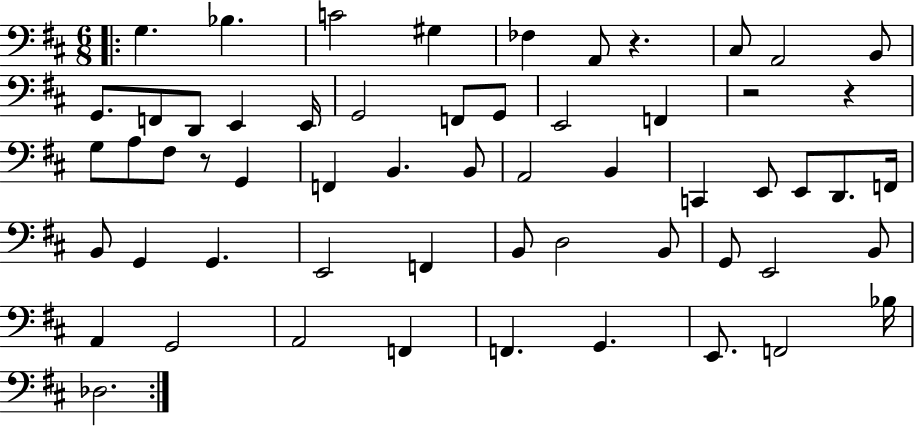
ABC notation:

X:1
T:
M:6/8
L:1/8
K:D clef=bass
|: G,3 _B,3 | =C4 ^G,2 | _F,2 A,, z3 | C, A,,4 B,, |
G,,3/2 =F,, D,, E,,2 E,,/2 | G,,4 =F,, G,, | E,,4 =F,,2 | z4 z2 |
G, A, F, z G,,2 | =F,,2 B,,3 B,, | A,,4 B,,2 | =C,,2 E,, E,, D,,3/2 =F,,/2 |
B,, G,,2 G,,3 | E,,4 =F,,2 | B,, D,4 B,, | G,, E,,4 B,, |
A,,2 G,,4 | A,,4 =F,,2 | =F,,3 G,,3 | E,,3/2 =F,,4 _B,/2 |
_D,6 :|